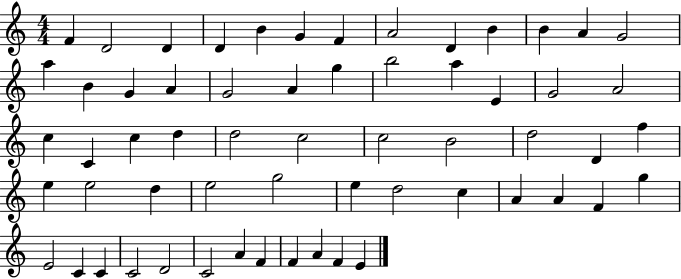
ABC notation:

X:1
T:
M:4/4
L:1/8
K:C
F2 D4 D2 | D2 B2 G2 F2 | A4 D2 B2 | B2 A2 G4 |
a2 B2 G2 A2 | G4 A2 g2 | b4 a2 E2 | G4 A4 |
c2 C2 c2 d2 | d4 c4 | c4 B4 | d4 D2 f2 |
e2 e4 d2 | e4 g4 | e2 d4 c2 | A2 A2 F2 g2 |
E4 C2 C2 | C4 D4 | C4 A2 F2 | F2 A2 F2 E2 |]